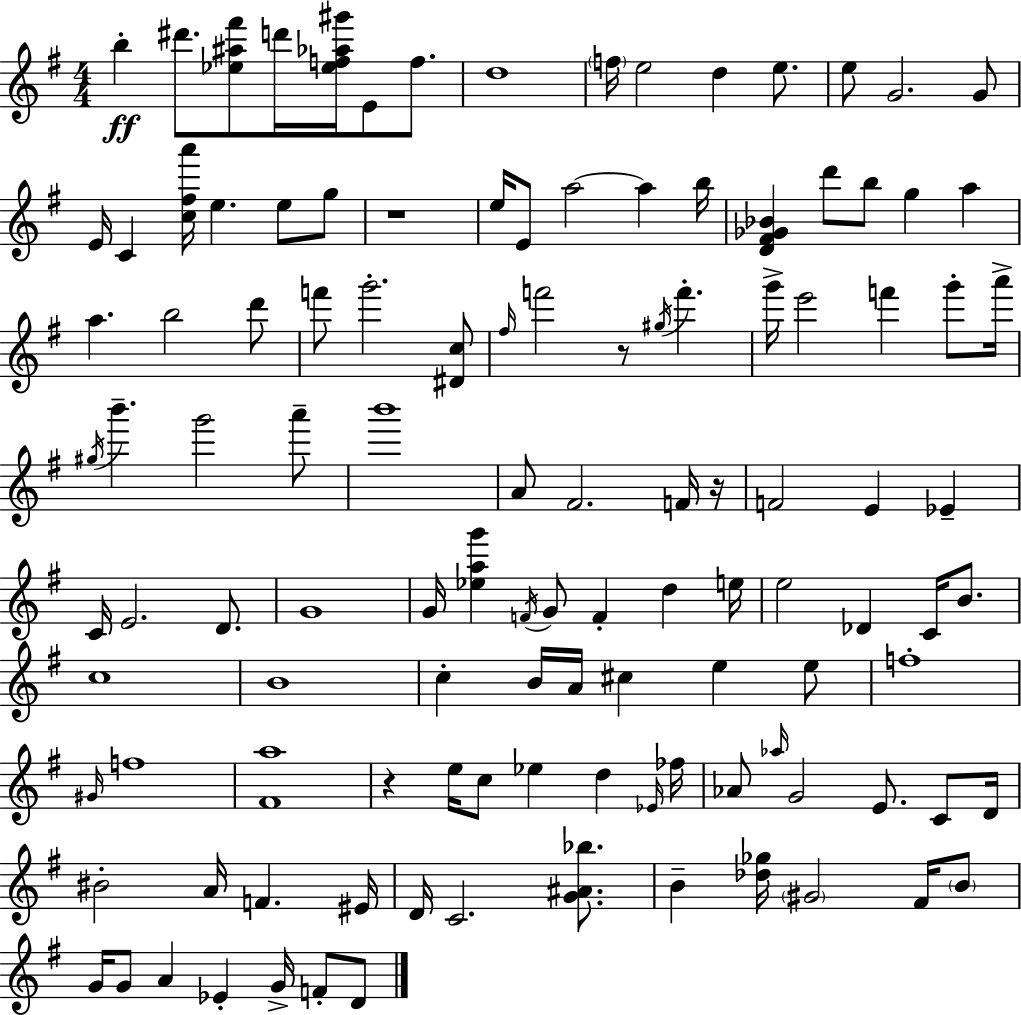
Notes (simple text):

B5/q D#6/e. [Eb5,A#5,F#6]/e D6/s [Eb5,F5,Ab5,G#6]/s E4/e F5/e. D5/w F5/s E5/h D5/q E5/e. E5/e G4/h. G4/e E4/s C4/q [C5,F#5,A6]/s E5/q. E5/e G5/e R/w E5/s E4/e A5/h A5/q B5/s [D4,F#4,Gb4,Bb4]/q D6/e B5/e G5/q A5/q A5/q. B5/h D6/e F6/e G6/h. [D#4,C5]/e {F#5/s} F6/h R/e {G#5/s} F6/q. G6/s E6/h F6/q G6/e A6/s {G#5/s} B6/q. G6/h A6/e B6/w A4/e F#4/h. F4/s R/s F4/h E4/q Eb4/q C4/s E4/h. D4/e. G4/w G4/s [Eb5,A5,G6]/q {F4/s} G4/e F4/q D5/q E5/s E5/h Db4/q C4/s B4/e. C5/w B4/w C5/q B4/s A4/s C#5/q E5/q E5/e F5/w {G#4/s} F5/w [F#4,A5]/w R/q E5/s C5/e Eb5/q D5/q {Eb4/s} Fb5/s Ab4/e {Ab5/s} G4/h E4/e. C4/e D4/s B#4/h A4/s F4/q. E#4/s D4/s C4/h. [G4,A#4,Bb5]/e. B4/q [Db5,Gb5]/s G#4/h F#4/s B4/e G4/s G4/e A4/q Eb4/q G4/s F4/e D4/e